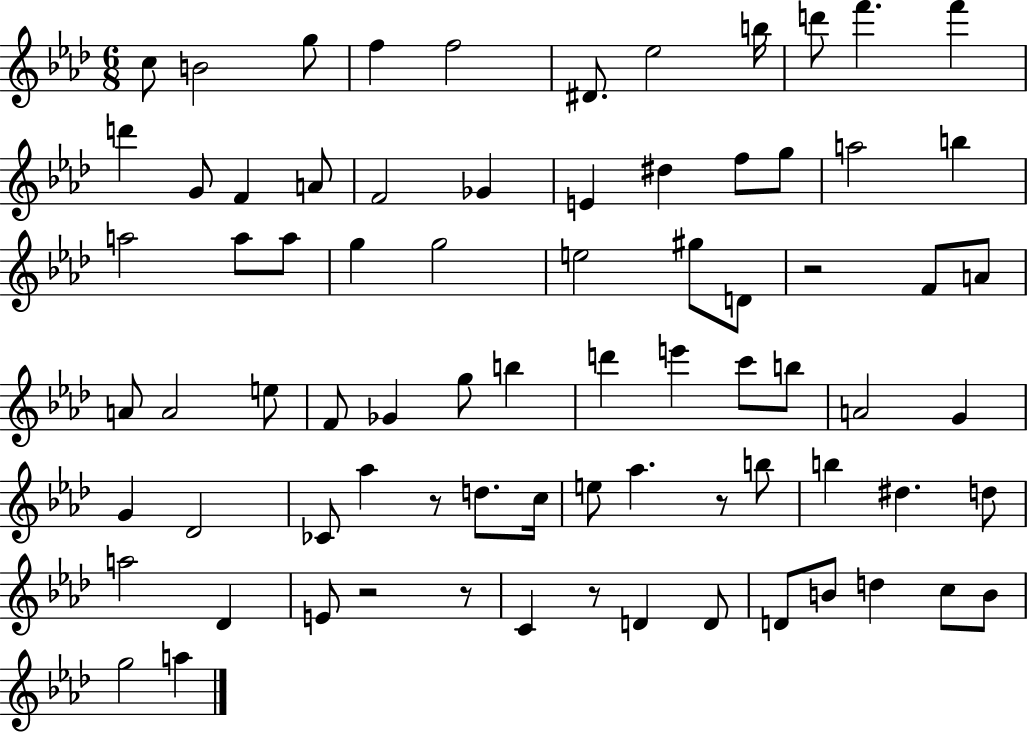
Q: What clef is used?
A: treble